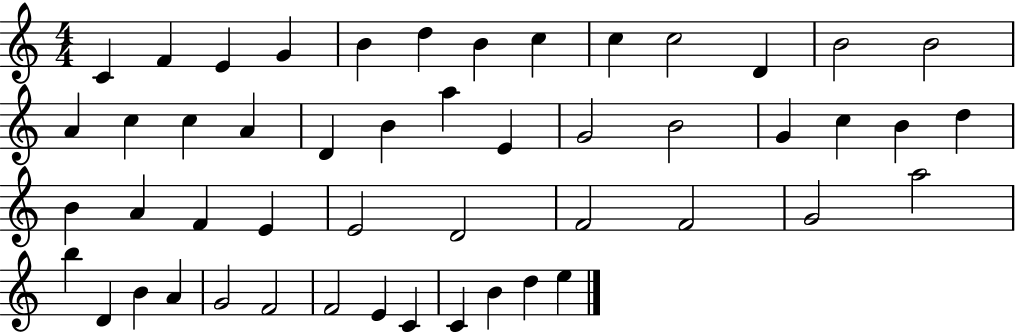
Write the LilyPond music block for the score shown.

{
  \clef treble
  \numericTimeSignature
  \time 4/4
  \key c \major
  c'4 f'4 e'4 g'4 | b'4 d''4 b'4 c''4 | c''4 c''2 d'4 | b'2 b'2 | \break a'4 c''4 c''4 a'4 | d'4 b'4 a''4 e'4 | g'2 b'2 | g'4 c''4 b'4 d''4 | \break b'4 a'4 f'4 e'4 | e'2 d'2 | f'2 f'2 | g'2 a''2 | \break b''4 d'4 b'4 a'4 | g'2 f'2 | f'2 e'4 c'4 | c'4 b'4 d''4 e''4 | \break \bar "|."
}